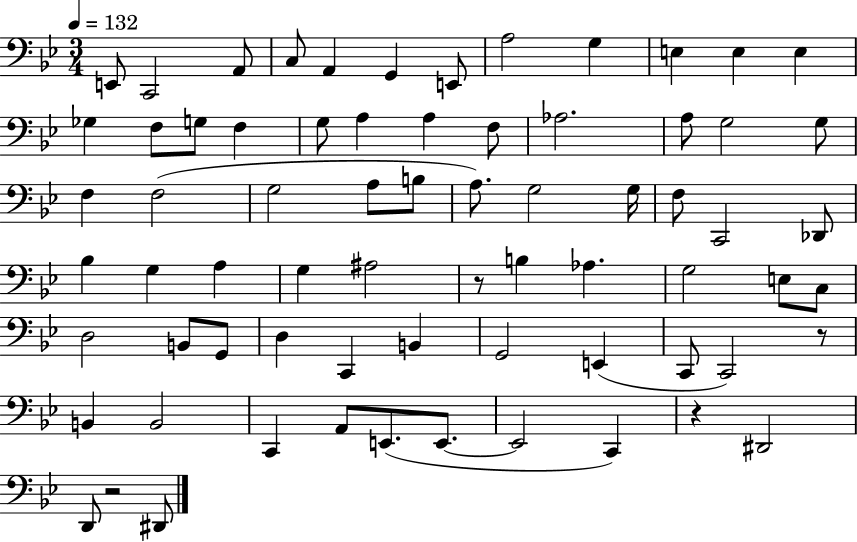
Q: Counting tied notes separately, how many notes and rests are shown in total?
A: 70